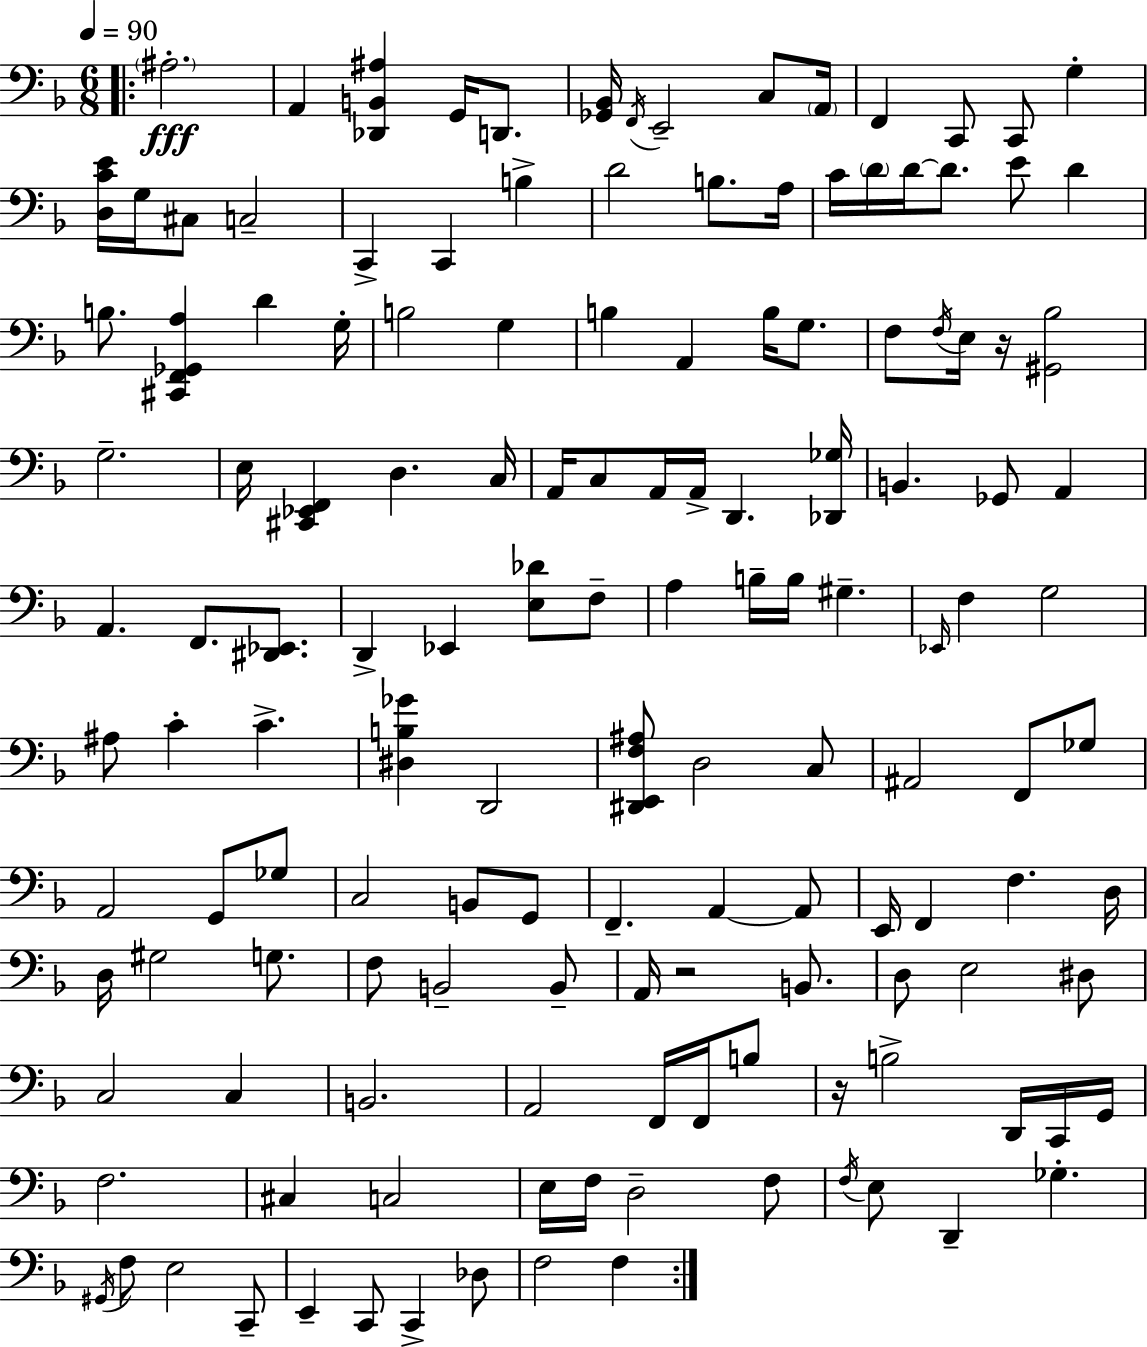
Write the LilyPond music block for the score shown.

{
  \clef bass
  \numericTimeSignature
  \time 6/8
  \key d \minor
  \tempo 4 = 90
  \repeat volta 2 { \bar ".|:" \parenthesize ais2.-.\fff | a,4 <des, b, ais>4 g,16 d,8. | <ges, bes,>16 \acciaccatura { f,16 } e,2-- c8 \parenthesize a,16 | f,4 c,8 c,8 g4-. | \break <d c' e'>16 g16 cis8 c2-- | c,4-> c,4 b4-> | d'2 b8. a16 | c'16 \parenthesize d'16 d'16~ d'8. e'8 d'4 | \break b8. <cis, f, ges, a>4 d'4 g16-. | b2 g4 | b4 a,4 b16 g8. | f8 \acciaccatura { f16 } e16 r16 <gis, bes>2 | \break g2.-- | e16 <cis, ees, f,>4 d4. c16 | a,16 c8 a,16 a,16-> d,4. <des, ges>16 | b,4. ges,8 a,4 | \break a,4. f,8. <dis, ees,>8. | d,4-> ees,4 <e des'>8 f8-- | a4 b16-- b16 gis4.-- | \grace { ees,16 } f4 g2 | \break ais8 c'4-. c'4.-> | <dis b ges'>4 d,2 | <dis, e, f ais>8 d2 c8 | ais,2 f,8 ges8 | \break a,2 g,8 ges8 | c2 b,8 g,8 | f,4.-- a,4~ a,8 | e,16 f,4 f4. d16 | \break d16 gis2 g8. | f8 b,2-- b,8-- | a,16 r2 b,8. | d8 e2 dis8 | \break c2 c4 | b,2. | a,2 f,16 f,16 b8 | r16 b2-> d,16 c,16 g,16 | \break f2. | cis4 c2 | e16 f16 d2-- f8 | \acciaccatura { f16 } e8 d,4-- ges4.-. | \break \acciaccatura { gis,16 } f8 e2 c,8-- | e,4-- c,8 c,4-> des8 | f2 f4 | }
}